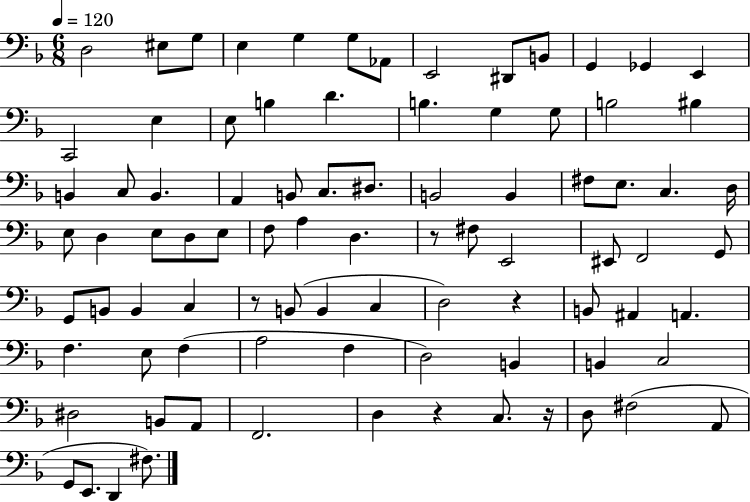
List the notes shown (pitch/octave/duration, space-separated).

D3/h E#3/e G3/e E3/q G3/q G3/e Ab2/e E2/h D#2/e B2/e G2/q Gb2/q E2/q C2/h E3/q E3/e B3/q D4/q. B3/q. G3/q G3/e B3/h B#3/q B2/q C3/e B2/q. A2/q B2/e C3/e. D#3/e. B2/h B2/q F#3/e E3/e. C3/q. D3/s E3/e D3/q E3/e D3/e E3/e F3/e A3/q D3/q. R/e F#3/e E2/h E#2/e F2/h G2/e G2/e B2/e B2/q C3/q R/e B2/e B2/q C3/q D3/h R/q B2/e A#2/q A2/q. F3/q. E3/e F3/q A3/h F3/q D3/h B2/q B2/q C3/h D#3/h B2/e A2/e F2/h. D3/q R/q C3/e. R/s D3/e F#3/h A2/e G2/e E2/e. D2/q F#3/e.